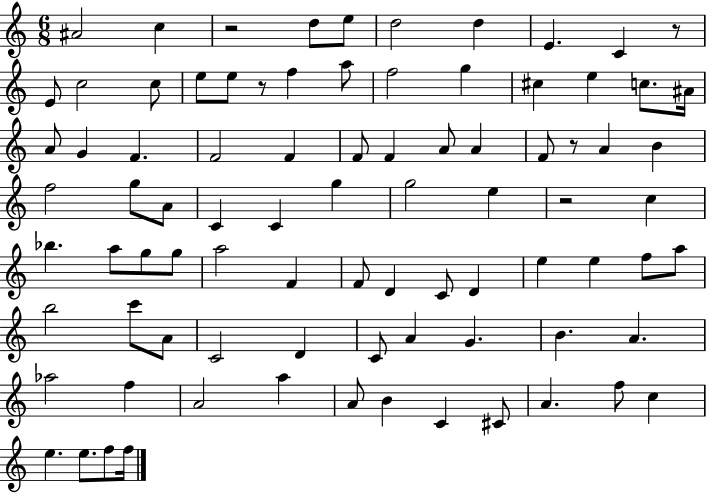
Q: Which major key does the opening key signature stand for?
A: C major